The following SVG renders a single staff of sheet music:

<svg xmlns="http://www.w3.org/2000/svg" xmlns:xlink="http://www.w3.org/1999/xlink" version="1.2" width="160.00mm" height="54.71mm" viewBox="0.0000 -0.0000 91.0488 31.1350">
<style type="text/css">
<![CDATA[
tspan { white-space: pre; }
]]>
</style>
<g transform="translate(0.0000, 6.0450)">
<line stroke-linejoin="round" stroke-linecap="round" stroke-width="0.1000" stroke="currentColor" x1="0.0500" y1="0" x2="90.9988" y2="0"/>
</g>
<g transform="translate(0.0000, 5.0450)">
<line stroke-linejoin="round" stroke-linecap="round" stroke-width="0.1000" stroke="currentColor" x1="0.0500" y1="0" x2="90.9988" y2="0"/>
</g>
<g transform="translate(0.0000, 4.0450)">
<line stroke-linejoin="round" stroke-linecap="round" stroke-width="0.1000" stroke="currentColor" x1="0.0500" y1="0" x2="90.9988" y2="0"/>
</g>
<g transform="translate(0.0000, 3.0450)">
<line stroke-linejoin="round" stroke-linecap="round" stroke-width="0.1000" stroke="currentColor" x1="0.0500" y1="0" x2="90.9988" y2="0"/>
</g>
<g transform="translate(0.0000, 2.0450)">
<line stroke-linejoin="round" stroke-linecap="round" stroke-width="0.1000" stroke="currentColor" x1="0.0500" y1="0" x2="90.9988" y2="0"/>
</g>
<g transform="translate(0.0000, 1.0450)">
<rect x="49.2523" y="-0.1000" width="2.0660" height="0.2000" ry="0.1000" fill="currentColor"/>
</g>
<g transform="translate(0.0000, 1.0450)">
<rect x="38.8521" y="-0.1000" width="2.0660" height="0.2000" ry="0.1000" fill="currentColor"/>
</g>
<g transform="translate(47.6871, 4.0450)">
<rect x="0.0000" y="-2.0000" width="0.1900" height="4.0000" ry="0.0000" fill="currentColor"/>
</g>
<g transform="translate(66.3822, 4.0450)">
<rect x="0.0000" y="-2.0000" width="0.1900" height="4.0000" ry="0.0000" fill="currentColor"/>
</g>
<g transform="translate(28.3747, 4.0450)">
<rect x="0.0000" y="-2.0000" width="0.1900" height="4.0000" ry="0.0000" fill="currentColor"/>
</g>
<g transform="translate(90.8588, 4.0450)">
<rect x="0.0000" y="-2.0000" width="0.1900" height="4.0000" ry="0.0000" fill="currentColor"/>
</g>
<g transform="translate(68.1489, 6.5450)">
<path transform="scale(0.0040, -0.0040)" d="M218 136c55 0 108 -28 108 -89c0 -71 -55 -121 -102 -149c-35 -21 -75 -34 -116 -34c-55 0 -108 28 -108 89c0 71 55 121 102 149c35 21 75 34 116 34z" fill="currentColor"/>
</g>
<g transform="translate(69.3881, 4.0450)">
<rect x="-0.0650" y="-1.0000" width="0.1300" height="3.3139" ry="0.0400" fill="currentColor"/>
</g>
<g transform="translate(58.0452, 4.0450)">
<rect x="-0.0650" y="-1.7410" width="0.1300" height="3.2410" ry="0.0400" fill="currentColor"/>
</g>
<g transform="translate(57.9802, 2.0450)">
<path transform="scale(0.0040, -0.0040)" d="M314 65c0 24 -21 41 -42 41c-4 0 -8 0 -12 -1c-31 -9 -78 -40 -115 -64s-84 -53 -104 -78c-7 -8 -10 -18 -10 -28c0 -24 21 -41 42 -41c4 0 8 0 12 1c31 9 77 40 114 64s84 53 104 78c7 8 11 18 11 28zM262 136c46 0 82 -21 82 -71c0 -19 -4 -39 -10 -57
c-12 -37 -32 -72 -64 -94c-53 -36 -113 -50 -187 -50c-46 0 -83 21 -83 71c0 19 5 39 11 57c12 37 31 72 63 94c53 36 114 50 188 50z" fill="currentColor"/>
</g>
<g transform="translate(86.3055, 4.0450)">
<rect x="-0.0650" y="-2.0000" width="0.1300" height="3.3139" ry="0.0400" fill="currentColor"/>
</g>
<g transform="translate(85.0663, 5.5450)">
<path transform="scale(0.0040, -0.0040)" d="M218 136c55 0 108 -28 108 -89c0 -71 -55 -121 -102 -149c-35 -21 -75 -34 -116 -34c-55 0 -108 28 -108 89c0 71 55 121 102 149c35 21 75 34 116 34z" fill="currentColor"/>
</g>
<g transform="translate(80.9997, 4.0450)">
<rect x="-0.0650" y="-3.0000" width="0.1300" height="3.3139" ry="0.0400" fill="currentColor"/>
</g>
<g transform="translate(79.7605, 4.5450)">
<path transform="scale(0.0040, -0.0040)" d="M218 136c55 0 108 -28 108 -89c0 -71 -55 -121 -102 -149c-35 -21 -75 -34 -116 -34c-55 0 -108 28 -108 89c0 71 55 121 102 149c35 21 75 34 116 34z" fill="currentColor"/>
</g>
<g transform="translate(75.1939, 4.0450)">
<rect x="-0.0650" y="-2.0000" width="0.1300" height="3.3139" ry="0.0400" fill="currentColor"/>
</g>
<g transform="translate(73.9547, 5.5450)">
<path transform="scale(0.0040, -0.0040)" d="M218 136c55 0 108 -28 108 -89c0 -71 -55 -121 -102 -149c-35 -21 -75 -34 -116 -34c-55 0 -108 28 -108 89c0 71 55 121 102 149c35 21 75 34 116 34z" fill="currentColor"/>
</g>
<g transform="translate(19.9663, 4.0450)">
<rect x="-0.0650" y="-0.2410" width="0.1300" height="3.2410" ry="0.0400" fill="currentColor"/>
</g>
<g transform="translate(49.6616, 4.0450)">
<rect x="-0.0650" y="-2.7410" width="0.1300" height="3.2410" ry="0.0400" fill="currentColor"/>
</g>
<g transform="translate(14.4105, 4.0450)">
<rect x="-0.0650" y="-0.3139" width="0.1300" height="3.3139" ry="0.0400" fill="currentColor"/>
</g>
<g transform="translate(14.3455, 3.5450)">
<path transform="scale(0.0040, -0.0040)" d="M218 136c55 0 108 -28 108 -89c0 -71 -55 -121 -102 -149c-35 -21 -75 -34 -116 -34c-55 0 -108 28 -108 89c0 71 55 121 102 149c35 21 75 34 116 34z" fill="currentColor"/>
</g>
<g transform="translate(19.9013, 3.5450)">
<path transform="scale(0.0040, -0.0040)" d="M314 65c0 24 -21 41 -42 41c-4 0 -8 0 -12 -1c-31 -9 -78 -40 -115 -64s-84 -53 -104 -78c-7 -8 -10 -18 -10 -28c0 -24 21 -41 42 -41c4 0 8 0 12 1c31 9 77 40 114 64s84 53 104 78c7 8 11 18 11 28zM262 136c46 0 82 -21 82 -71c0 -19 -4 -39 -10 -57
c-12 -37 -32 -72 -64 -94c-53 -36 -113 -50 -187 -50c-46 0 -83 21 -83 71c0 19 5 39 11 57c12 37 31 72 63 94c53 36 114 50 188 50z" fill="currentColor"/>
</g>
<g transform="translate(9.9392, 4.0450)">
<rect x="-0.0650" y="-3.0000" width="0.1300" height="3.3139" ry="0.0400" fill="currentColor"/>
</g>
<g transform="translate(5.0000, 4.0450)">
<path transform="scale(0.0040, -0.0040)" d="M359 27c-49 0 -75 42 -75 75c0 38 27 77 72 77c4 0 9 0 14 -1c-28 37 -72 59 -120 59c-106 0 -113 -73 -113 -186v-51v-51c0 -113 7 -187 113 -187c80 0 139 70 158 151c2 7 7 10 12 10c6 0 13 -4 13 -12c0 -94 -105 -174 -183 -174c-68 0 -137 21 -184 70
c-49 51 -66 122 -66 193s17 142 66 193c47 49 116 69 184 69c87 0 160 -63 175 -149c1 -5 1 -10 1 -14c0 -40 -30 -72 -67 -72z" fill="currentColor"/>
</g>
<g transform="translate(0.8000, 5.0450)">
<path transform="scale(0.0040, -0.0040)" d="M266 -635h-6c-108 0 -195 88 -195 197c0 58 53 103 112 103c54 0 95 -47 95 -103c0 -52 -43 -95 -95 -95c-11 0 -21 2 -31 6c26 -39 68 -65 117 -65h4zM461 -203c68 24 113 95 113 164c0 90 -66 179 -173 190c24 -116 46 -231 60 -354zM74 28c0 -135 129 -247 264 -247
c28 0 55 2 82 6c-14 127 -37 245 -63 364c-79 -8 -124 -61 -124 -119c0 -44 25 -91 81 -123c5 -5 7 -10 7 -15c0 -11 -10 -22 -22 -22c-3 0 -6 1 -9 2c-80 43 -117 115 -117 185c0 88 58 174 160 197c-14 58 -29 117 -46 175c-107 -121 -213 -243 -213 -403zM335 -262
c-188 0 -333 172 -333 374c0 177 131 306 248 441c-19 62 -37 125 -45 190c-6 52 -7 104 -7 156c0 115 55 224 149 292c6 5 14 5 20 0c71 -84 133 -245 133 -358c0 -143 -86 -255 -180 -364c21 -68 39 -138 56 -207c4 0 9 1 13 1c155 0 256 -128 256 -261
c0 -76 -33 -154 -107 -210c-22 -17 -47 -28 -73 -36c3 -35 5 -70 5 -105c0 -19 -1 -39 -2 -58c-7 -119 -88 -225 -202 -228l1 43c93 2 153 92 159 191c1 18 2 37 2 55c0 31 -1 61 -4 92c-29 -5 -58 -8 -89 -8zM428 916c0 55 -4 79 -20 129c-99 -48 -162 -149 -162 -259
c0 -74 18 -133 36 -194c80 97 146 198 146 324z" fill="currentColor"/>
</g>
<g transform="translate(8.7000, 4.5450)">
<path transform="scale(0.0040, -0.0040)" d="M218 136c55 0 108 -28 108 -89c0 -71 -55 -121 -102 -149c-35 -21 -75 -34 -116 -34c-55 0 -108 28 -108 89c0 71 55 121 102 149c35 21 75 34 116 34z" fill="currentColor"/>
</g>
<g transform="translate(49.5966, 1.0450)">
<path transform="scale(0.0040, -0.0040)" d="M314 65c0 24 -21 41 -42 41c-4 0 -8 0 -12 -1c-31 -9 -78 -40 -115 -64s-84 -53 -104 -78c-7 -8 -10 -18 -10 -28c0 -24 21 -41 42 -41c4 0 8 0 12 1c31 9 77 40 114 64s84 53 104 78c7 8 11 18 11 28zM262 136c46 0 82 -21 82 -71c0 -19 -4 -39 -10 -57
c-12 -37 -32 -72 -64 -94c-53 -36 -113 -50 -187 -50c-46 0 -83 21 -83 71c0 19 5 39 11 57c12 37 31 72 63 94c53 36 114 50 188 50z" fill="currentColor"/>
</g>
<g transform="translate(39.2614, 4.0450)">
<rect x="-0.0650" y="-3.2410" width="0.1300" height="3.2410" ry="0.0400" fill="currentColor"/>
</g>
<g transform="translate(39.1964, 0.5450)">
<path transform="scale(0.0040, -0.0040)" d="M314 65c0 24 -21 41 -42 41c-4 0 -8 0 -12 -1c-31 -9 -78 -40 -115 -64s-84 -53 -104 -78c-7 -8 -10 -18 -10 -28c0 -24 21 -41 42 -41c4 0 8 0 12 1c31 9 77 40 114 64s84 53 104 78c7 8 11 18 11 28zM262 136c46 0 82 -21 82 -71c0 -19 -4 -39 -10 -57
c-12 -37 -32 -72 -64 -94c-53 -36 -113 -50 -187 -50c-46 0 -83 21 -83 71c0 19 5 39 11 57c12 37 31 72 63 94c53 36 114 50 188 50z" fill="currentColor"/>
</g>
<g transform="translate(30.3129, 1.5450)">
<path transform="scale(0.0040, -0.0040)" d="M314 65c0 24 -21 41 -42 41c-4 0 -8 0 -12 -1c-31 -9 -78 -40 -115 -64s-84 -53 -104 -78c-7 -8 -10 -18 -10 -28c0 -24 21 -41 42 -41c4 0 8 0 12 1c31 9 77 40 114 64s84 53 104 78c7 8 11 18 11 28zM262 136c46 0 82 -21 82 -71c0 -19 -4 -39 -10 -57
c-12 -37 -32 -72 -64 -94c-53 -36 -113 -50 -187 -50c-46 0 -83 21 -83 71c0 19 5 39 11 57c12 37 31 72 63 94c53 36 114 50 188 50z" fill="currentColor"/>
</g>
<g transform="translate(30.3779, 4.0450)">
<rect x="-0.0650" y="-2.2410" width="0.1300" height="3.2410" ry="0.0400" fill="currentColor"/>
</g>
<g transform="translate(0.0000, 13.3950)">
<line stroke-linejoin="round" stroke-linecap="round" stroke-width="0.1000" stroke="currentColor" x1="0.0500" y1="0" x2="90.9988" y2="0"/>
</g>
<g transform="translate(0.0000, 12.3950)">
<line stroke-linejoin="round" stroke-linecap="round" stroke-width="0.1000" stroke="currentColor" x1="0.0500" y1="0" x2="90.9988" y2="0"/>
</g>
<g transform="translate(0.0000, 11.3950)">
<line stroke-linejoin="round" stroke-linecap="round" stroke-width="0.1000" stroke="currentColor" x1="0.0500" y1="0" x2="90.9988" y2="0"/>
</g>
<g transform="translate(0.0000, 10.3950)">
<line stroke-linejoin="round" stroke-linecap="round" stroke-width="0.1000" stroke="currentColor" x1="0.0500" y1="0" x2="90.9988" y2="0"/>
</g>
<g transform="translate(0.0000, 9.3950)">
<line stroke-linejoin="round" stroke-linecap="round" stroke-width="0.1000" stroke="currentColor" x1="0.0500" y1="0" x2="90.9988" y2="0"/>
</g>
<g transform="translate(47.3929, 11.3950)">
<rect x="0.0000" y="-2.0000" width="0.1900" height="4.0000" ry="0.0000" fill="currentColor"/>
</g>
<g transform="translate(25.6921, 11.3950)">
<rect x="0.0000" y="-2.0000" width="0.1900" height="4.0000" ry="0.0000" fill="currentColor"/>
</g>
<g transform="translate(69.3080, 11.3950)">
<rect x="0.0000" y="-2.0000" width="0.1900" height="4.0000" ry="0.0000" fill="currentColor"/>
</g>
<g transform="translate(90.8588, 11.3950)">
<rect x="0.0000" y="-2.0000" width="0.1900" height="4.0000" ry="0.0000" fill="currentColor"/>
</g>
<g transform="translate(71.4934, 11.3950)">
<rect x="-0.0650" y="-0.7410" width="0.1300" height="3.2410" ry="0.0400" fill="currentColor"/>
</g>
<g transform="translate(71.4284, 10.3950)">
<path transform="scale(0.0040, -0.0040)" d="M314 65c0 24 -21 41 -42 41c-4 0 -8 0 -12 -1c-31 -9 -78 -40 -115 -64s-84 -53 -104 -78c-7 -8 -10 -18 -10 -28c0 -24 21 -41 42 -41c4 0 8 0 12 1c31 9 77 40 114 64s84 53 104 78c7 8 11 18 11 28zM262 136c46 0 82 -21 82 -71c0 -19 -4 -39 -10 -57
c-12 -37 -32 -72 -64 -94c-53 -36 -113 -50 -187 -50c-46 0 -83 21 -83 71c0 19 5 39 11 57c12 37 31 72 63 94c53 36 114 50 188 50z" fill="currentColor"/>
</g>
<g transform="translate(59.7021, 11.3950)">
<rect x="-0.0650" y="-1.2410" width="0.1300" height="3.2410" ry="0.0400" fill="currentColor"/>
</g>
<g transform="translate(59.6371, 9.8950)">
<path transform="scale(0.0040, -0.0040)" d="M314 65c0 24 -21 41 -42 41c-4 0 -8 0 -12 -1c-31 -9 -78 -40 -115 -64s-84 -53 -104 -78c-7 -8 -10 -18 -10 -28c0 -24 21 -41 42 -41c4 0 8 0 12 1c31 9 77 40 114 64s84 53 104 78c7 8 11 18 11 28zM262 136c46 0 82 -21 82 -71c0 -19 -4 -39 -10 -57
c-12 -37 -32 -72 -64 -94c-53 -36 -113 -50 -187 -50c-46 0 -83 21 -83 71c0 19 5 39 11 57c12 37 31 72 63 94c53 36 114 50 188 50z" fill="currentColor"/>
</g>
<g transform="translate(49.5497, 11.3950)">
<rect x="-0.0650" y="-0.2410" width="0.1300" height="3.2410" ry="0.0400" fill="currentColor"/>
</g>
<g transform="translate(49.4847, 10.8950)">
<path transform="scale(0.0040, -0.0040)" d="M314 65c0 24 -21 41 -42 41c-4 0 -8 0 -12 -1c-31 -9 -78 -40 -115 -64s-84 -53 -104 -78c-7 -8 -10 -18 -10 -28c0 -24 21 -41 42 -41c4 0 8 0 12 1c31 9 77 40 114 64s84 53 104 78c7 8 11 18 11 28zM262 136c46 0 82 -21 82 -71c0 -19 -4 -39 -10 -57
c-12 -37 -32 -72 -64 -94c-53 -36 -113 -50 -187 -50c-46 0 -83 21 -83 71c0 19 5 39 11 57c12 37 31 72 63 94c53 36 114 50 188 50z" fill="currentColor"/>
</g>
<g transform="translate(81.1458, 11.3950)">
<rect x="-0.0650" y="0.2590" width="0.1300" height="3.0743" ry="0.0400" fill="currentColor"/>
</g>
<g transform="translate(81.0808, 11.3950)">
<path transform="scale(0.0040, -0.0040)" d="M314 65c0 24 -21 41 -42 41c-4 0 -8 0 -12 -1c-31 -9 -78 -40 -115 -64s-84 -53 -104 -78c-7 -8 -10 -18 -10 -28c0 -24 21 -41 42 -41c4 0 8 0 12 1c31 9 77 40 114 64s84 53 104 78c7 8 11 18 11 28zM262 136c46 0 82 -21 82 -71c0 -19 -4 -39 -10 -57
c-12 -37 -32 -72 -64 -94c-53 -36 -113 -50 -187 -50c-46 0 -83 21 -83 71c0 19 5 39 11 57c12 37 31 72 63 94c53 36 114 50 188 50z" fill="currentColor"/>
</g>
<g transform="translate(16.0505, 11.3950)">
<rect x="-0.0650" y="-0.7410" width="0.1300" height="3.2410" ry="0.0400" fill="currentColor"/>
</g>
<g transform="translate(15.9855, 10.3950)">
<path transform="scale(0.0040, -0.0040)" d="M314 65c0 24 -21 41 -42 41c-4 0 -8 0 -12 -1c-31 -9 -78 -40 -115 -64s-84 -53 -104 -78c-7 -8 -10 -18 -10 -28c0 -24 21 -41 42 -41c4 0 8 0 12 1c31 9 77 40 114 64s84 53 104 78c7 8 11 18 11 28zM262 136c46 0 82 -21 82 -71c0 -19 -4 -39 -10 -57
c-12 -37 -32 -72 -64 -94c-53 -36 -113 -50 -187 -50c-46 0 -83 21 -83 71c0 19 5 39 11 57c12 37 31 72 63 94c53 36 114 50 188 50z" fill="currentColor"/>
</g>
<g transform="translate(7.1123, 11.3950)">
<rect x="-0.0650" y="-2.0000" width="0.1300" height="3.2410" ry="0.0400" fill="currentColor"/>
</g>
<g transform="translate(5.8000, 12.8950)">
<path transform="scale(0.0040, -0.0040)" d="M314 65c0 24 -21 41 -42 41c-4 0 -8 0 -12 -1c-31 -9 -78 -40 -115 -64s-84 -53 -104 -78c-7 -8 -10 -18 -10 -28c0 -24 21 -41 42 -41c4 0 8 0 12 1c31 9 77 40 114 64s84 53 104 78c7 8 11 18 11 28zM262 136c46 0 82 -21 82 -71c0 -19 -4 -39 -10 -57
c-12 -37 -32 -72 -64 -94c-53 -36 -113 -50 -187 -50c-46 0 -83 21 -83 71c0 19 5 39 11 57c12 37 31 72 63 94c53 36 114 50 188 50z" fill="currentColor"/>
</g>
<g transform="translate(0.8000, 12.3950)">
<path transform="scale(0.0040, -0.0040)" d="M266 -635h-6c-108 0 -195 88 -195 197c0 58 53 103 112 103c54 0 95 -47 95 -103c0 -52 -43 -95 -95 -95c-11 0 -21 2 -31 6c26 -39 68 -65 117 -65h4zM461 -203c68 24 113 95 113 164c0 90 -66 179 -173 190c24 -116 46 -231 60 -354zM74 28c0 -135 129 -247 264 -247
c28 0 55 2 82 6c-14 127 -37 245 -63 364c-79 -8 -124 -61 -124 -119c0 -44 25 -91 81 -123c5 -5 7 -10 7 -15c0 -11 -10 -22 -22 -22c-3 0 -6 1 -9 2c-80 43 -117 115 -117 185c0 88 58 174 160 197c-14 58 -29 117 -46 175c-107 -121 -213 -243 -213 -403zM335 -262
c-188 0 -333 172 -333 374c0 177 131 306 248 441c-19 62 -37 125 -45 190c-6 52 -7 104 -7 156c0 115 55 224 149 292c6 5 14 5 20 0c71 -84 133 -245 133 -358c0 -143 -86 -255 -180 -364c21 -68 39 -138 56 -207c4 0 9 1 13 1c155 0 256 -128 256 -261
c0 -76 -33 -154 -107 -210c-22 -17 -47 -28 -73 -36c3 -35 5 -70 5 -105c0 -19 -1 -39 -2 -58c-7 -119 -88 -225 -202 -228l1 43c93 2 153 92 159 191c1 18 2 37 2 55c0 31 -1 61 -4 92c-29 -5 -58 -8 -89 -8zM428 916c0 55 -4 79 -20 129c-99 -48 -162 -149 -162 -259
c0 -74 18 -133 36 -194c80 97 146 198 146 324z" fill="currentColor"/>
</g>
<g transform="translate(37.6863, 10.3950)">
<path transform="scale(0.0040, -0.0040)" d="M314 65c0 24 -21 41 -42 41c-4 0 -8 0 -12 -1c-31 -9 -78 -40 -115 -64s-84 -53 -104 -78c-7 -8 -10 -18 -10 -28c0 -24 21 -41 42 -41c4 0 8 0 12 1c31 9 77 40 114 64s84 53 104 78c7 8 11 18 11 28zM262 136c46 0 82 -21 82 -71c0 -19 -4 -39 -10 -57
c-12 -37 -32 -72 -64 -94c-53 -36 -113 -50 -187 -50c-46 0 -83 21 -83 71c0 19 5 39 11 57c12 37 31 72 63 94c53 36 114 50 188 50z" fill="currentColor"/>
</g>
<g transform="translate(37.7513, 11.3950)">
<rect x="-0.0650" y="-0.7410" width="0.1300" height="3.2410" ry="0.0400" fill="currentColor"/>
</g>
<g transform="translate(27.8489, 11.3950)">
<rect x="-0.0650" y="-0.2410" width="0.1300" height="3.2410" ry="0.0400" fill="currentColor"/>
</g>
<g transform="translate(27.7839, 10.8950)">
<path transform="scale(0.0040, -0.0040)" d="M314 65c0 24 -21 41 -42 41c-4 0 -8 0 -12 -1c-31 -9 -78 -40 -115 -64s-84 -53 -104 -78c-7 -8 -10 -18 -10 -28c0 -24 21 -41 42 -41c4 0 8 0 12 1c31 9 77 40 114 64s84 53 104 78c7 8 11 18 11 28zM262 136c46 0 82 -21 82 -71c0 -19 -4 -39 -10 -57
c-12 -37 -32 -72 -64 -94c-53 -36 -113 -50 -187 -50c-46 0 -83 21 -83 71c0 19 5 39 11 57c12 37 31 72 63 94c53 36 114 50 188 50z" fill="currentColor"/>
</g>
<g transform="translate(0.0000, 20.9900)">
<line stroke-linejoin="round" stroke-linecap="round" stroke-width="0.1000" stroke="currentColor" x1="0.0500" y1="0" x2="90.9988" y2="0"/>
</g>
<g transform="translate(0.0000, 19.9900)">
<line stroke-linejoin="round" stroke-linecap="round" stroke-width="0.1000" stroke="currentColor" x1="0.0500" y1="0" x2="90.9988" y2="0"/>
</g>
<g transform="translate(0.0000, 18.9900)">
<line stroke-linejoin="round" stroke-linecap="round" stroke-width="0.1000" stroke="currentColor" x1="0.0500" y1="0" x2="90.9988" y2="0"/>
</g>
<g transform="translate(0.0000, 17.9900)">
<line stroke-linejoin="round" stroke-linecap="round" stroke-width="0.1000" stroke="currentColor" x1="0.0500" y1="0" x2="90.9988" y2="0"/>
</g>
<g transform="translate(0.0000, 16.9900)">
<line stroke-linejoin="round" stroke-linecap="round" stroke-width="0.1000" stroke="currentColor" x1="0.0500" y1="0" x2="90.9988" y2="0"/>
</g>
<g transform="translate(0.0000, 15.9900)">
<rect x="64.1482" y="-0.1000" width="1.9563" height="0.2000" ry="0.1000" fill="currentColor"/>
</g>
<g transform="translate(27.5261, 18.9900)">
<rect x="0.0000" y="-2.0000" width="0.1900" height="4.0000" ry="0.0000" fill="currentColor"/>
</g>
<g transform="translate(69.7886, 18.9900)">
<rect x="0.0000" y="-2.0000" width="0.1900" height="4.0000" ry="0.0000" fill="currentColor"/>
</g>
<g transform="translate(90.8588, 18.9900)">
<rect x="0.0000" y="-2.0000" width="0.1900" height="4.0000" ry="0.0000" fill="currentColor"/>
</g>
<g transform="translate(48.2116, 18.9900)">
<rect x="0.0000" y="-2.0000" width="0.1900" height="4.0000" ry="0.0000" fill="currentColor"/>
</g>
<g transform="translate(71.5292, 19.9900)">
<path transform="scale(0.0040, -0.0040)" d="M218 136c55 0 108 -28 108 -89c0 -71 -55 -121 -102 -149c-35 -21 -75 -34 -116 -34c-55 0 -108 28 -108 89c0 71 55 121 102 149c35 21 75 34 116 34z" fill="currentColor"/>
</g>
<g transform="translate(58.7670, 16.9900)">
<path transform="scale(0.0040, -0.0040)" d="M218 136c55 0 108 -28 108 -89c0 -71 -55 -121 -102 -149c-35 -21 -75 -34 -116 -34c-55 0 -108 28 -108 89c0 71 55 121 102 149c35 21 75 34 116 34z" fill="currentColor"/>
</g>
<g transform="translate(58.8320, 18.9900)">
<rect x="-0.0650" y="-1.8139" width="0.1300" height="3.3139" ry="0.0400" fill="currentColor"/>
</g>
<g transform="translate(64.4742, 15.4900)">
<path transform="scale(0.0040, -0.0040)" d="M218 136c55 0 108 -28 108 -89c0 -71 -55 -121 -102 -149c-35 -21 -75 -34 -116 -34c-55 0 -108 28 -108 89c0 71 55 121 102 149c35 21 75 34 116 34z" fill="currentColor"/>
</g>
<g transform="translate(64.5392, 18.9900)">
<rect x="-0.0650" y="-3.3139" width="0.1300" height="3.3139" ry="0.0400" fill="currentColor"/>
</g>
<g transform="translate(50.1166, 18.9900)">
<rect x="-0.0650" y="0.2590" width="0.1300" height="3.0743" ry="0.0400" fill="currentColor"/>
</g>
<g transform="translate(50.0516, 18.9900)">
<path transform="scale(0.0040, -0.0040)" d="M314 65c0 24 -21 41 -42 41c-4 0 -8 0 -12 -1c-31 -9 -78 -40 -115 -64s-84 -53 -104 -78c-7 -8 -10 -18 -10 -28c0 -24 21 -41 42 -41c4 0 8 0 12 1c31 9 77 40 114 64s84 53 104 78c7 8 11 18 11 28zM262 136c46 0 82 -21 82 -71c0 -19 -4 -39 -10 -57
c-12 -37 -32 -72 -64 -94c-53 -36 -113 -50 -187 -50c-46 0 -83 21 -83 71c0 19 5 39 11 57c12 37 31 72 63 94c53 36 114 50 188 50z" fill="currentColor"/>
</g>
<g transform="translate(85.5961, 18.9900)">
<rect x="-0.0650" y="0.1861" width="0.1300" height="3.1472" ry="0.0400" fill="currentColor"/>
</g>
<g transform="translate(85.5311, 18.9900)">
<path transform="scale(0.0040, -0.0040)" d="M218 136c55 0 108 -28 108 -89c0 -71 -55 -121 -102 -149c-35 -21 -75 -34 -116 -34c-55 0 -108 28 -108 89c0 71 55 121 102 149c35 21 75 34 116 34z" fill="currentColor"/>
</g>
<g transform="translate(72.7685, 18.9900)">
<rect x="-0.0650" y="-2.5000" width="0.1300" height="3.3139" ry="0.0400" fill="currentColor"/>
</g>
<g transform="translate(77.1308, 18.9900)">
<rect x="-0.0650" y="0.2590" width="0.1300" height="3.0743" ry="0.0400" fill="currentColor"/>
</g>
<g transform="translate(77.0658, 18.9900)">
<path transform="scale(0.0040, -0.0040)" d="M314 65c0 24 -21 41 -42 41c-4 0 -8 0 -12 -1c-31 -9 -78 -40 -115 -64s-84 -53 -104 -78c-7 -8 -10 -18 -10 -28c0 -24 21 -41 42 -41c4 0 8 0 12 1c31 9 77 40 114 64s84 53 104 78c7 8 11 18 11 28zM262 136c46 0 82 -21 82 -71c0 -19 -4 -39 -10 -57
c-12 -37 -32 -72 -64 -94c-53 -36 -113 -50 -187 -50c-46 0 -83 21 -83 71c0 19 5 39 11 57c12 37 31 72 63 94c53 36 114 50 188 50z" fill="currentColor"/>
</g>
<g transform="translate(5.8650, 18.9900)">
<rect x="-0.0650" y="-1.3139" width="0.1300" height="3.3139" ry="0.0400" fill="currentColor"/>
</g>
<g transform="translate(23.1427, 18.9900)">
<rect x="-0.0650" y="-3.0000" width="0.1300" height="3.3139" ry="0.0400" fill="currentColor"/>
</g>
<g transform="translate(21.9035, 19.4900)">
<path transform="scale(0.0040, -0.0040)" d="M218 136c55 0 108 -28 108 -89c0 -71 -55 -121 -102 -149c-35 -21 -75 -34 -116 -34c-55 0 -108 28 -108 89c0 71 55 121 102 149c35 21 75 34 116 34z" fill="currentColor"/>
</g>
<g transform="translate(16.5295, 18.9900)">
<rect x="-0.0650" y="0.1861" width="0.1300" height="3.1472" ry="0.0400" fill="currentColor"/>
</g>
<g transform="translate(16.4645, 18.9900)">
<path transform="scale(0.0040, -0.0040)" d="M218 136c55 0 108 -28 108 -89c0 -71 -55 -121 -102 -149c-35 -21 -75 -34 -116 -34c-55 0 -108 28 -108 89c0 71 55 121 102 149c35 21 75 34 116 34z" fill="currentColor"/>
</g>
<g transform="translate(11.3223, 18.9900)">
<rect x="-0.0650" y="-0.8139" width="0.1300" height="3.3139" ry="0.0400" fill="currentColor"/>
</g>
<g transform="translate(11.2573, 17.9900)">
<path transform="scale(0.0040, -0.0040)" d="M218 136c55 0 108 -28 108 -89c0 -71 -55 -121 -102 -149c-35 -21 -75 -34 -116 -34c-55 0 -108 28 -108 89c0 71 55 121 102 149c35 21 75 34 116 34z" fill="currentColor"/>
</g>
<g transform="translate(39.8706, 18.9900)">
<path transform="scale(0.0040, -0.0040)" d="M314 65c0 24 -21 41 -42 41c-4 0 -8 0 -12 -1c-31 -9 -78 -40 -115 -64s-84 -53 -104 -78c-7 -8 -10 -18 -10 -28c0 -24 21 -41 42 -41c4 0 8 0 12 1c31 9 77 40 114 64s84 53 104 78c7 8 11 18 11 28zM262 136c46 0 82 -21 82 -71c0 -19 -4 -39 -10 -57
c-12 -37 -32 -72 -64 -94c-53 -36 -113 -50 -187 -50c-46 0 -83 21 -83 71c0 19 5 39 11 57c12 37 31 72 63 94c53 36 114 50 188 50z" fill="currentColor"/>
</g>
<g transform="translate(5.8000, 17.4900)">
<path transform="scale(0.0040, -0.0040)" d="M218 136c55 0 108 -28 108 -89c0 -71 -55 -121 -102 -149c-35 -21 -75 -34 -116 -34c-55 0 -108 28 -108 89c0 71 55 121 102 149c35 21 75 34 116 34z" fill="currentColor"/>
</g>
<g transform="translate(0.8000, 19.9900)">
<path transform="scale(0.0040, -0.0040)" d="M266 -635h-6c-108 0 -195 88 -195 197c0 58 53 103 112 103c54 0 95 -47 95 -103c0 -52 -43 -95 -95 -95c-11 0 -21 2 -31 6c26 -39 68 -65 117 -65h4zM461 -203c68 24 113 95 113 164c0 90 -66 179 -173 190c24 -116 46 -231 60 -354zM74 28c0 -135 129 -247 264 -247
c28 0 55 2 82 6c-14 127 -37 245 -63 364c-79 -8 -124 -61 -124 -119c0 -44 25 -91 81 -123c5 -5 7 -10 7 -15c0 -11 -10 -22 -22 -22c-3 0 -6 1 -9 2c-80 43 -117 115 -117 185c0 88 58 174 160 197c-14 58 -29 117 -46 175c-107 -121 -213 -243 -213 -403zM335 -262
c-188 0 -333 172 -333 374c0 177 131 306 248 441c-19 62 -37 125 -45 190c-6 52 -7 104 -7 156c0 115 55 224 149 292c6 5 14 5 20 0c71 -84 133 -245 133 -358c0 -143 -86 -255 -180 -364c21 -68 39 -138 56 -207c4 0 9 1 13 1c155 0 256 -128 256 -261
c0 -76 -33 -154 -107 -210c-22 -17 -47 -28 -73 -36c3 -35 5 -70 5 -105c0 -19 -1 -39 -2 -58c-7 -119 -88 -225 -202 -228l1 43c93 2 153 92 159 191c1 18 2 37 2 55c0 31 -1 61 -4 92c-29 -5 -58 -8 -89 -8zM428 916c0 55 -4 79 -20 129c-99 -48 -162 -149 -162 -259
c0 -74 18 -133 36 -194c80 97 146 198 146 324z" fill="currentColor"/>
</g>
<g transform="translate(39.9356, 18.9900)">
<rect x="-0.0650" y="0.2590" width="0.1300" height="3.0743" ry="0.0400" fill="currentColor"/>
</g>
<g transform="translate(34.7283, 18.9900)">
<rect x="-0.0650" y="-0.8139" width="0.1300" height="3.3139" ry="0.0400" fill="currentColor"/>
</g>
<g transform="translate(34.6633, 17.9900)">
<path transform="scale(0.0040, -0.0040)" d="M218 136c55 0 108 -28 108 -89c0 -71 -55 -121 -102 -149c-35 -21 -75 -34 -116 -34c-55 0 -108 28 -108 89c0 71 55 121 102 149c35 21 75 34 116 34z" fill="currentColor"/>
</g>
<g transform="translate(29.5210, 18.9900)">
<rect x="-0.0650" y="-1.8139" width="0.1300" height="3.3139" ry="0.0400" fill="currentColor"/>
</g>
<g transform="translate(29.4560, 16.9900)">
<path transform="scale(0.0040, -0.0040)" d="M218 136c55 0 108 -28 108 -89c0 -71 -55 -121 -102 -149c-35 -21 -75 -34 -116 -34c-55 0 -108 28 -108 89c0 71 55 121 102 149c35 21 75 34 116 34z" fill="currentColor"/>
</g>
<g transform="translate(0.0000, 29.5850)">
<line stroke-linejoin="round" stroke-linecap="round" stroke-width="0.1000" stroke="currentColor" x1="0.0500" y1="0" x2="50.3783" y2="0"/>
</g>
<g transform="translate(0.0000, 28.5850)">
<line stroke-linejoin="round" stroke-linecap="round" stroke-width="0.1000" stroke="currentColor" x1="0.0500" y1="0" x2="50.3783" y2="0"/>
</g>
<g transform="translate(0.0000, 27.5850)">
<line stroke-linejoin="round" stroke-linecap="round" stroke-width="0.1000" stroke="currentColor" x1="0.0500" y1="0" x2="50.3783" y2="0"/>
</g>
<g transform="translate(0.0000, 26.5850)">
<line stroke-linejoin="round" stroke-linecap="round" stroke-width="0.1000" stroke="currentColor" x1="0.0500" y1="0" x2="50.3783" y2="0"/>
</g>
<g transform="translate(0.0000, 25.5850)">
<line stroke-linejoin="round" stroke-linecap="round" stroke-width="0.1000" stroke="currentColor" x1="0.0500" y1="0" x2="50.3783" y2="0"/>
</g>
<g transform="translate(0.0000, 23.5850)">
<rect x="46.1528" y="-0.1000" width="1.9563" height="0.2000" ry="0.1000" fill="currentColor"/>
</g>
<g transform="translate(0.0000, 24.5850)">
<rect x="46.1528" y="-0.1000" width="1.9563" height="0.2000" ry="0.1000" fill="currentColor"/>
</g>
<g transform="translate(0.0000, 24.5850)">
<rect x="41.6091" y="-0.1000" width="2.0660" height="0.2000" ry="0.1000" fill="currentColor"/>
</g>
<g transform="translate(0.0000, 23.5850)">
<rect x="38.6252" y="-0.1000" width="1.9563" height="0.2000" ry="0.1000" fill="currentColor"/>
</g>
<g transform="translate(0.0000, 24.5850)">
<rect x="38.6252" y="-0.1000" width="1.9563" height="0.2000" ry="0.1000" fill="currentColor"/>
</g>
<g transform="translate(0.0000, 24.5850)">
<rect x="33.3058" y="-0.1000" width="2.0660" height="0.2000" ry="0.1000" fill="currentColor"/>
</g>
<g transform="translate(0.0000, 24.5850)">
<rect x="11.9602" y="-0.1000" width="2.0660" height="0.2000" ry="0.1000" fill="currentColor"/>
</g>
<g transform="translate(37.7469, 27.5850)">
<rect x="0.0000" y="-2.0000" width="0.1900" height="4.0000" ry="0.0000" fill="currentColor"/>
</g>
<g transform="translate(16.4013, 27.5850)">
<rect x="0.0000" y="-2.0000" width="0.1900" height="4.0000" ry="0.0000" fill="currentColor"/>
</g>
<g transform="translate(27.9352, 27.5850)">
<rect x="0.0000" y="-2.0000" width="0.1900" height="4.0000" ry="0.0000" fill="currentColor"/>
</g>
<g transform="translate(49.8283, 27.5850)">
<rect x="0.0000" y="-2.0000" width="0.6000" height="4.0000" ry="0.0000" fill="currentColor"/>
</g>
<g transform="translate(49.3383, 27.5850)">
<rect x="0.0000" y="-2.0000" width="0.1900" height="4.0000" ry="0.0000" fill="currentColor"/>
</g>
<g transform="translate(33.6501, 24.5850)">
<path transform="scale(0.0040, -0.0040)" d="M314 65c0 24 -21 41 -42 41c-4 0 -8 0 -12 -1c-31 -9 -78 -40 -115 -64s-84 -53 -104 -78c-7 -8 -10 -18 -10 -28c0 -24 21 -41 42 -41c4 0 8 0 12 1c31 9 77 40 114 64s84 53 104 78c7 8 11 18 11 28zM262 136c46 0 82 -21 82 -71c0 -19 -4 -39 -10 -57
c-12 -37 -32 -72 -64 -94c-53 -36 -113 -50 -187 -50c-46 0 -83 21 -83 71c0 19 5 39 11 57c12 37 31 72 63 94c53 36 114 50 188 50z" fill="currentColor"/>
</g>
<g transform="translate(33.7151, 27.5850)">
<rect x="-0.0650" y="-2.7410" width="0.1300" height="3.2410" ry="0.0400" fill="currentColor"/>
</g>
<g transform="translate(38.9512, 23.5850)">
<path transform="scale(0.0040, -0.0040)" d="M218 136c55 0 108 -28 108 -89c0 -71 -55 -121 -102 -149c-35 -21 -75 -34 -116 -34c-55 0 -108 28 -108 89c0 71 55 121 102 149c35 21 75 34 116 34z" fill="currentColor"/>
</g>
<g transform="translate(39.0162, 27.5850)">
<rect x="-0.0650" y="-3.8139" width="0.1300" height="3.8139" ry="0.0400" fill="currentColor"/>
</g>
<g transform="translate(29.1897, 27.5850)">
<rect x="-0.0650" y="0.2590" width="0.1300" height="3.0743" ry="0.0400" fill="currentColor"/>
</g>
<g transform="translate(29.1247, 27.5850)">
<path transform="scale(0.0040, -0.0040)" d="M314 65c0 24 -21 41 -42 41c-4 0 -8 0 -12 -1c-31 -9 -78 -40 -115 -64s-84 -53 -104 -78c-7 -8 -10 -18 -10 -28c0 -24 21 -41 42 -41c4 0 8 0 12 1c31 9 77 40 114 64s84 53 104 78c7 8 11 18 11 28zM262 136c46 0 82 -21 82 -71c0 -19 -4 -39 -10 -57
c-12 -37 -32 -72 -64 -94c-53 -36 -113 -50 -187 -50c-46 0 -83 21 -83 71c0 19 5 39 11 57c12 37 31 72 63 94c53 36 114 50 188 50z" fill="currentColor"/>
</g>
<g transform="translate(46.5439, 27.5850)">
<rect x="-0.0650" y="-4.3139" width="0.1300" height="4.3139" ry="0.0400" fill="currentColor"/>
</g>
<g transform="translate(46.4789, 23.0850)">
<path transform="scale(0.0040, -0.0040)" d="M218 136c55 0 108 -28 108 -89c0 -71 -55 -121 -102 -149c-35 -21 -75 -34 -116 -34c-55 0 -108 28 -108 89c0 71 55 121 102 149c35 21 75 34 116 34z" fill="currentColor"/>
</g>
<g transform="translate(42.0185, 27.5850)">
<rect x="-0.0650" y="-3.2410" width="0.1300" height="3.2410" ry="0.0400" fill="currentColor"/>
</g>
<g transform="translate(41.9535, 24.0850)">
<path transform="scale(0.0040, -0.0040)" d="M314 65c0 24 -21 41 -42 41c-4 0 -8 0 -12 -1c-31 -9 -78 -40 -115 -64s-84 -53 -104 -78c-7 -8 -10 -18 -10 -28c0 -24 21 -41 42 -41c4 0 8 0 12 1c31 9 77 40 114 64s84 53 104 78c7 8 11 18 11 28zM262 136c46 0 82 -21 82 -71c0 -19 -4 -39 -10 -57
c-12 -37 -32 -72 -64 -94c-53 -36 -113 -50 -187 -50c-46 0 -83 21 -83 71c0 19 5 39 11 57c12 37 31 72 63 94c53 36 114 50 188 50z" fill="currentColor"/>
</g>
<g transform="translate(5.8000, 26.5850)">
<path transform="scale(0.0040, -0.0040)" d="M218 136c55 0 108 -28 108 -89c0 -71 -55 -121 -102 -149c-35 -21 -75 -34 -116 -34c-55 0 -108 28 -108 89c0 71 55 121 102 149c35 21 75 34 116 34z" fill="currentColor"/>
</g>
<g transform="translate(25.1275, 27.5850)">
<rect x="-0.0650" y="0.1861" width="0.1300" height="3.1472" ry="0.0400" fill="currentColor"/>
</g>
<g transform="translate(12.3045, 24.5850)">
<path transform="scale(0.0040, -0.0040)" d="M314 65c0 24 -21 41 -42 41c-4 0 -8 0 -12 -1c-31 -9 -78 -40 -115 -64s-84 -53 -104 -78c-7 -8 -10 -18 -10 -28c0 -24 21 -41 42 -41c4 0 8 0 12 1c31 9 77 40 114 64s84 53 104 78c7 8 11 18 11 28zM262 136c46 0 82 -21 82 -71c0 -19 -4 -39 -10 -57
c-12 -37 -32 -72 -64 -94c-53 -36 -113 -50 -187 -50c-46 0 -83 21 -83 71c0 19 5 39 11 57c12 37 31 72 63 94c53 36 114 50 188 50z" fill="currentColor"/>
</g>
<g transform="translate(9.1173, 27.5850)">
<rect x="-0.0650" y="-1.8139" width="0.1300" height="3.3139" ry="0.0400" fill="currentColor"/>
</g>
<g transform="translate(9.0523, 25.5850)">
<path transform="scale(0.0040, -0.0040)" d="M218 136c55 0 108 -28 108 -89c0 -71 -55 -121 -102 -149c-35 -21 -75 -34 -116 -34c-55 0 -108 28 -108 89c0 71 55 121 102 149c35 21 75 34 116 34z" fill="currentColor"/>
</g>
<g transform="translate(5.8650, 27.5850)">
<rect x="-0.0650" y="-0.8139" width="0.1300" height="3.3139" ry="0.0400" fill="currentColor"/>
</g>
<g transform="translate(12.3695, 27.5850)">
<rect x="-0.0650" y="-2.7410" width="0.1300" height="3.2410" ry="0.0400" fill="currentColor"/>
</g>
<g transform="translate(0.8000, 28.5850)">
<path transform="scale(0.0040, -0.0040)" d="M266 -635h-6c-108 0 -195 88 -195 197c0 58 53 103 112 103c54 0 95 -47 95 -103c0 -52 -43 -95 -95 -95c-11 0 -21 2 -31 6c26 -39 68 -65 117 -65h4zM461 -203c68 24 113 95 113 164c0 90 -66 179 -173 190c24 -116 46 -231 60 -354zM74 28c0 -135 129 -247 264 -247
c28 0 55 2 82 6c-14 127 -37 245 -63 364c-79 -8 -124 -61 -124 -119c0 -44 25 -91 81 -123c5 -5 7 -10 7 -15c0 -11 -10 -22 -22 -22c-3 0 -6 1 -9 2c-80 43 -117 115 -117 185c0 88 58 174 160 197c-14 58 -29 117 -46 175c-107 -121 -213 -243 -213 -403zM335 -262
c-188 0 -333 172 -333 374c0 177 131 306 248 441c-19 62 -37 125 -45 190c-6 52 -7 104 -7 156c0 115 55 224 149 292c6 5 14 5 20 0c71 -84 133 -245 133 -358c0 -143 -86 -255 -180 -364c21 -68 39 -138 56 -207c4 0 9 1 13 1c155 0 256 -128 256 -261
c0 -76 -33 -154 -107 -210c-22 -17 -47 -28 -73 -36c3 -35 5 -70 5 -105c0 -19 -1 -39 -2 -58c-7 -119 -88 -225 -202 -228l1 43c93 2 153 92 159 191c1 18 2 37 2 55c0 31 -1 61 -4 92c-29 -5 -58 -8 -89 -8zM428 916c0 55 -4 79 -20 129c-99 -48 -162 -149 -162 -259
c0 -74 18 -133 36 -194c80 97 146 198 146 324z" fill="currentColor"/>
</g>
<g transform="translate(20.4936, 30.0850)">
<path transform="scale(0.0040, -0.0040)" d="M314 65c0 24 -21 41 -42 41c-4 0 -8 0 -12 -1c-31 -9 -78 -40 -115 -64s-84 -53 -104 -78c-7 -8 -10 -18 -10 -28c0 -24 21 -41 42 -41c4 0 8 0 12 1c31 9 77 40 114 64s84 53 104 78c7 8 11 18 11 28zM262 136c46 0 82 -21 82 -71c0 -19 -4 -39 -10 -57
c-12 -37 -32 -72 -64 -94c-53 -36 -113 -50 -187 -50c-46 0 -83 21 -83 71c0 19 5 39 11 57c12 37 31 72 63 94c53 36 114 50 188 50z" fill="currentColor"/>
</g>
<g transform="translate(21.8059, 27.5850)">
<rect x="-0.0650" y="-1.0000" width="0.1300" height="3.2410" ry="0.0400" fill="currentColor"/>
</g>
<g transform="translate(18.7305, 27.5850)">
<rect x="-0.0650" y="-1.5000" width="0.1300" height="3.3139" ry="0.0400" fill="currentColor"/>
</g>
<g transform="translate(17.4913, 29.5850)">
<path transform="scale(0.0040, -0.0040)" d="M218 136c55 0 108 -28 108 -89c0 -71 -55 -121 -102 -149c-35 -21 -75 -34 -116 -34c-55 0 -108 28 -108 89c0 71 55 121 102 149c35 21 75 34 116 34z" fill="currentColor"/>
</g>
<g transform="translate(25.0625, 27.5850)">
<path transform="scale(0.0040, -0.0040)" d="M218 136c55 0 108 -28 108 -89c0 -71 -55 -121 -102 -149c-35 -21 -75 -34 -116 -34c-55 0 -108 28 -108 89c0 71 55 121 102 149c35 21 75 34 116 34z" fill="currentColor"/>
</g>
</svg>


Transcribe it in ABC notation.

X:1
T:
M:C
L:1/8
K:C
A2 c2 c4 | g4 b4 | a4 f4 | D2 F2 A2 F2 |
F4 d4 | c4 d4 | c4 e4 | d4 B4 |
e2 d2 B2 A2 | f2 d2 B4 | B4 f2 b2 | G2 B4 B2 |
d2 f2 a4 | E2 D4 B2 | B4 a4 | c'2 b4 d'2 |]